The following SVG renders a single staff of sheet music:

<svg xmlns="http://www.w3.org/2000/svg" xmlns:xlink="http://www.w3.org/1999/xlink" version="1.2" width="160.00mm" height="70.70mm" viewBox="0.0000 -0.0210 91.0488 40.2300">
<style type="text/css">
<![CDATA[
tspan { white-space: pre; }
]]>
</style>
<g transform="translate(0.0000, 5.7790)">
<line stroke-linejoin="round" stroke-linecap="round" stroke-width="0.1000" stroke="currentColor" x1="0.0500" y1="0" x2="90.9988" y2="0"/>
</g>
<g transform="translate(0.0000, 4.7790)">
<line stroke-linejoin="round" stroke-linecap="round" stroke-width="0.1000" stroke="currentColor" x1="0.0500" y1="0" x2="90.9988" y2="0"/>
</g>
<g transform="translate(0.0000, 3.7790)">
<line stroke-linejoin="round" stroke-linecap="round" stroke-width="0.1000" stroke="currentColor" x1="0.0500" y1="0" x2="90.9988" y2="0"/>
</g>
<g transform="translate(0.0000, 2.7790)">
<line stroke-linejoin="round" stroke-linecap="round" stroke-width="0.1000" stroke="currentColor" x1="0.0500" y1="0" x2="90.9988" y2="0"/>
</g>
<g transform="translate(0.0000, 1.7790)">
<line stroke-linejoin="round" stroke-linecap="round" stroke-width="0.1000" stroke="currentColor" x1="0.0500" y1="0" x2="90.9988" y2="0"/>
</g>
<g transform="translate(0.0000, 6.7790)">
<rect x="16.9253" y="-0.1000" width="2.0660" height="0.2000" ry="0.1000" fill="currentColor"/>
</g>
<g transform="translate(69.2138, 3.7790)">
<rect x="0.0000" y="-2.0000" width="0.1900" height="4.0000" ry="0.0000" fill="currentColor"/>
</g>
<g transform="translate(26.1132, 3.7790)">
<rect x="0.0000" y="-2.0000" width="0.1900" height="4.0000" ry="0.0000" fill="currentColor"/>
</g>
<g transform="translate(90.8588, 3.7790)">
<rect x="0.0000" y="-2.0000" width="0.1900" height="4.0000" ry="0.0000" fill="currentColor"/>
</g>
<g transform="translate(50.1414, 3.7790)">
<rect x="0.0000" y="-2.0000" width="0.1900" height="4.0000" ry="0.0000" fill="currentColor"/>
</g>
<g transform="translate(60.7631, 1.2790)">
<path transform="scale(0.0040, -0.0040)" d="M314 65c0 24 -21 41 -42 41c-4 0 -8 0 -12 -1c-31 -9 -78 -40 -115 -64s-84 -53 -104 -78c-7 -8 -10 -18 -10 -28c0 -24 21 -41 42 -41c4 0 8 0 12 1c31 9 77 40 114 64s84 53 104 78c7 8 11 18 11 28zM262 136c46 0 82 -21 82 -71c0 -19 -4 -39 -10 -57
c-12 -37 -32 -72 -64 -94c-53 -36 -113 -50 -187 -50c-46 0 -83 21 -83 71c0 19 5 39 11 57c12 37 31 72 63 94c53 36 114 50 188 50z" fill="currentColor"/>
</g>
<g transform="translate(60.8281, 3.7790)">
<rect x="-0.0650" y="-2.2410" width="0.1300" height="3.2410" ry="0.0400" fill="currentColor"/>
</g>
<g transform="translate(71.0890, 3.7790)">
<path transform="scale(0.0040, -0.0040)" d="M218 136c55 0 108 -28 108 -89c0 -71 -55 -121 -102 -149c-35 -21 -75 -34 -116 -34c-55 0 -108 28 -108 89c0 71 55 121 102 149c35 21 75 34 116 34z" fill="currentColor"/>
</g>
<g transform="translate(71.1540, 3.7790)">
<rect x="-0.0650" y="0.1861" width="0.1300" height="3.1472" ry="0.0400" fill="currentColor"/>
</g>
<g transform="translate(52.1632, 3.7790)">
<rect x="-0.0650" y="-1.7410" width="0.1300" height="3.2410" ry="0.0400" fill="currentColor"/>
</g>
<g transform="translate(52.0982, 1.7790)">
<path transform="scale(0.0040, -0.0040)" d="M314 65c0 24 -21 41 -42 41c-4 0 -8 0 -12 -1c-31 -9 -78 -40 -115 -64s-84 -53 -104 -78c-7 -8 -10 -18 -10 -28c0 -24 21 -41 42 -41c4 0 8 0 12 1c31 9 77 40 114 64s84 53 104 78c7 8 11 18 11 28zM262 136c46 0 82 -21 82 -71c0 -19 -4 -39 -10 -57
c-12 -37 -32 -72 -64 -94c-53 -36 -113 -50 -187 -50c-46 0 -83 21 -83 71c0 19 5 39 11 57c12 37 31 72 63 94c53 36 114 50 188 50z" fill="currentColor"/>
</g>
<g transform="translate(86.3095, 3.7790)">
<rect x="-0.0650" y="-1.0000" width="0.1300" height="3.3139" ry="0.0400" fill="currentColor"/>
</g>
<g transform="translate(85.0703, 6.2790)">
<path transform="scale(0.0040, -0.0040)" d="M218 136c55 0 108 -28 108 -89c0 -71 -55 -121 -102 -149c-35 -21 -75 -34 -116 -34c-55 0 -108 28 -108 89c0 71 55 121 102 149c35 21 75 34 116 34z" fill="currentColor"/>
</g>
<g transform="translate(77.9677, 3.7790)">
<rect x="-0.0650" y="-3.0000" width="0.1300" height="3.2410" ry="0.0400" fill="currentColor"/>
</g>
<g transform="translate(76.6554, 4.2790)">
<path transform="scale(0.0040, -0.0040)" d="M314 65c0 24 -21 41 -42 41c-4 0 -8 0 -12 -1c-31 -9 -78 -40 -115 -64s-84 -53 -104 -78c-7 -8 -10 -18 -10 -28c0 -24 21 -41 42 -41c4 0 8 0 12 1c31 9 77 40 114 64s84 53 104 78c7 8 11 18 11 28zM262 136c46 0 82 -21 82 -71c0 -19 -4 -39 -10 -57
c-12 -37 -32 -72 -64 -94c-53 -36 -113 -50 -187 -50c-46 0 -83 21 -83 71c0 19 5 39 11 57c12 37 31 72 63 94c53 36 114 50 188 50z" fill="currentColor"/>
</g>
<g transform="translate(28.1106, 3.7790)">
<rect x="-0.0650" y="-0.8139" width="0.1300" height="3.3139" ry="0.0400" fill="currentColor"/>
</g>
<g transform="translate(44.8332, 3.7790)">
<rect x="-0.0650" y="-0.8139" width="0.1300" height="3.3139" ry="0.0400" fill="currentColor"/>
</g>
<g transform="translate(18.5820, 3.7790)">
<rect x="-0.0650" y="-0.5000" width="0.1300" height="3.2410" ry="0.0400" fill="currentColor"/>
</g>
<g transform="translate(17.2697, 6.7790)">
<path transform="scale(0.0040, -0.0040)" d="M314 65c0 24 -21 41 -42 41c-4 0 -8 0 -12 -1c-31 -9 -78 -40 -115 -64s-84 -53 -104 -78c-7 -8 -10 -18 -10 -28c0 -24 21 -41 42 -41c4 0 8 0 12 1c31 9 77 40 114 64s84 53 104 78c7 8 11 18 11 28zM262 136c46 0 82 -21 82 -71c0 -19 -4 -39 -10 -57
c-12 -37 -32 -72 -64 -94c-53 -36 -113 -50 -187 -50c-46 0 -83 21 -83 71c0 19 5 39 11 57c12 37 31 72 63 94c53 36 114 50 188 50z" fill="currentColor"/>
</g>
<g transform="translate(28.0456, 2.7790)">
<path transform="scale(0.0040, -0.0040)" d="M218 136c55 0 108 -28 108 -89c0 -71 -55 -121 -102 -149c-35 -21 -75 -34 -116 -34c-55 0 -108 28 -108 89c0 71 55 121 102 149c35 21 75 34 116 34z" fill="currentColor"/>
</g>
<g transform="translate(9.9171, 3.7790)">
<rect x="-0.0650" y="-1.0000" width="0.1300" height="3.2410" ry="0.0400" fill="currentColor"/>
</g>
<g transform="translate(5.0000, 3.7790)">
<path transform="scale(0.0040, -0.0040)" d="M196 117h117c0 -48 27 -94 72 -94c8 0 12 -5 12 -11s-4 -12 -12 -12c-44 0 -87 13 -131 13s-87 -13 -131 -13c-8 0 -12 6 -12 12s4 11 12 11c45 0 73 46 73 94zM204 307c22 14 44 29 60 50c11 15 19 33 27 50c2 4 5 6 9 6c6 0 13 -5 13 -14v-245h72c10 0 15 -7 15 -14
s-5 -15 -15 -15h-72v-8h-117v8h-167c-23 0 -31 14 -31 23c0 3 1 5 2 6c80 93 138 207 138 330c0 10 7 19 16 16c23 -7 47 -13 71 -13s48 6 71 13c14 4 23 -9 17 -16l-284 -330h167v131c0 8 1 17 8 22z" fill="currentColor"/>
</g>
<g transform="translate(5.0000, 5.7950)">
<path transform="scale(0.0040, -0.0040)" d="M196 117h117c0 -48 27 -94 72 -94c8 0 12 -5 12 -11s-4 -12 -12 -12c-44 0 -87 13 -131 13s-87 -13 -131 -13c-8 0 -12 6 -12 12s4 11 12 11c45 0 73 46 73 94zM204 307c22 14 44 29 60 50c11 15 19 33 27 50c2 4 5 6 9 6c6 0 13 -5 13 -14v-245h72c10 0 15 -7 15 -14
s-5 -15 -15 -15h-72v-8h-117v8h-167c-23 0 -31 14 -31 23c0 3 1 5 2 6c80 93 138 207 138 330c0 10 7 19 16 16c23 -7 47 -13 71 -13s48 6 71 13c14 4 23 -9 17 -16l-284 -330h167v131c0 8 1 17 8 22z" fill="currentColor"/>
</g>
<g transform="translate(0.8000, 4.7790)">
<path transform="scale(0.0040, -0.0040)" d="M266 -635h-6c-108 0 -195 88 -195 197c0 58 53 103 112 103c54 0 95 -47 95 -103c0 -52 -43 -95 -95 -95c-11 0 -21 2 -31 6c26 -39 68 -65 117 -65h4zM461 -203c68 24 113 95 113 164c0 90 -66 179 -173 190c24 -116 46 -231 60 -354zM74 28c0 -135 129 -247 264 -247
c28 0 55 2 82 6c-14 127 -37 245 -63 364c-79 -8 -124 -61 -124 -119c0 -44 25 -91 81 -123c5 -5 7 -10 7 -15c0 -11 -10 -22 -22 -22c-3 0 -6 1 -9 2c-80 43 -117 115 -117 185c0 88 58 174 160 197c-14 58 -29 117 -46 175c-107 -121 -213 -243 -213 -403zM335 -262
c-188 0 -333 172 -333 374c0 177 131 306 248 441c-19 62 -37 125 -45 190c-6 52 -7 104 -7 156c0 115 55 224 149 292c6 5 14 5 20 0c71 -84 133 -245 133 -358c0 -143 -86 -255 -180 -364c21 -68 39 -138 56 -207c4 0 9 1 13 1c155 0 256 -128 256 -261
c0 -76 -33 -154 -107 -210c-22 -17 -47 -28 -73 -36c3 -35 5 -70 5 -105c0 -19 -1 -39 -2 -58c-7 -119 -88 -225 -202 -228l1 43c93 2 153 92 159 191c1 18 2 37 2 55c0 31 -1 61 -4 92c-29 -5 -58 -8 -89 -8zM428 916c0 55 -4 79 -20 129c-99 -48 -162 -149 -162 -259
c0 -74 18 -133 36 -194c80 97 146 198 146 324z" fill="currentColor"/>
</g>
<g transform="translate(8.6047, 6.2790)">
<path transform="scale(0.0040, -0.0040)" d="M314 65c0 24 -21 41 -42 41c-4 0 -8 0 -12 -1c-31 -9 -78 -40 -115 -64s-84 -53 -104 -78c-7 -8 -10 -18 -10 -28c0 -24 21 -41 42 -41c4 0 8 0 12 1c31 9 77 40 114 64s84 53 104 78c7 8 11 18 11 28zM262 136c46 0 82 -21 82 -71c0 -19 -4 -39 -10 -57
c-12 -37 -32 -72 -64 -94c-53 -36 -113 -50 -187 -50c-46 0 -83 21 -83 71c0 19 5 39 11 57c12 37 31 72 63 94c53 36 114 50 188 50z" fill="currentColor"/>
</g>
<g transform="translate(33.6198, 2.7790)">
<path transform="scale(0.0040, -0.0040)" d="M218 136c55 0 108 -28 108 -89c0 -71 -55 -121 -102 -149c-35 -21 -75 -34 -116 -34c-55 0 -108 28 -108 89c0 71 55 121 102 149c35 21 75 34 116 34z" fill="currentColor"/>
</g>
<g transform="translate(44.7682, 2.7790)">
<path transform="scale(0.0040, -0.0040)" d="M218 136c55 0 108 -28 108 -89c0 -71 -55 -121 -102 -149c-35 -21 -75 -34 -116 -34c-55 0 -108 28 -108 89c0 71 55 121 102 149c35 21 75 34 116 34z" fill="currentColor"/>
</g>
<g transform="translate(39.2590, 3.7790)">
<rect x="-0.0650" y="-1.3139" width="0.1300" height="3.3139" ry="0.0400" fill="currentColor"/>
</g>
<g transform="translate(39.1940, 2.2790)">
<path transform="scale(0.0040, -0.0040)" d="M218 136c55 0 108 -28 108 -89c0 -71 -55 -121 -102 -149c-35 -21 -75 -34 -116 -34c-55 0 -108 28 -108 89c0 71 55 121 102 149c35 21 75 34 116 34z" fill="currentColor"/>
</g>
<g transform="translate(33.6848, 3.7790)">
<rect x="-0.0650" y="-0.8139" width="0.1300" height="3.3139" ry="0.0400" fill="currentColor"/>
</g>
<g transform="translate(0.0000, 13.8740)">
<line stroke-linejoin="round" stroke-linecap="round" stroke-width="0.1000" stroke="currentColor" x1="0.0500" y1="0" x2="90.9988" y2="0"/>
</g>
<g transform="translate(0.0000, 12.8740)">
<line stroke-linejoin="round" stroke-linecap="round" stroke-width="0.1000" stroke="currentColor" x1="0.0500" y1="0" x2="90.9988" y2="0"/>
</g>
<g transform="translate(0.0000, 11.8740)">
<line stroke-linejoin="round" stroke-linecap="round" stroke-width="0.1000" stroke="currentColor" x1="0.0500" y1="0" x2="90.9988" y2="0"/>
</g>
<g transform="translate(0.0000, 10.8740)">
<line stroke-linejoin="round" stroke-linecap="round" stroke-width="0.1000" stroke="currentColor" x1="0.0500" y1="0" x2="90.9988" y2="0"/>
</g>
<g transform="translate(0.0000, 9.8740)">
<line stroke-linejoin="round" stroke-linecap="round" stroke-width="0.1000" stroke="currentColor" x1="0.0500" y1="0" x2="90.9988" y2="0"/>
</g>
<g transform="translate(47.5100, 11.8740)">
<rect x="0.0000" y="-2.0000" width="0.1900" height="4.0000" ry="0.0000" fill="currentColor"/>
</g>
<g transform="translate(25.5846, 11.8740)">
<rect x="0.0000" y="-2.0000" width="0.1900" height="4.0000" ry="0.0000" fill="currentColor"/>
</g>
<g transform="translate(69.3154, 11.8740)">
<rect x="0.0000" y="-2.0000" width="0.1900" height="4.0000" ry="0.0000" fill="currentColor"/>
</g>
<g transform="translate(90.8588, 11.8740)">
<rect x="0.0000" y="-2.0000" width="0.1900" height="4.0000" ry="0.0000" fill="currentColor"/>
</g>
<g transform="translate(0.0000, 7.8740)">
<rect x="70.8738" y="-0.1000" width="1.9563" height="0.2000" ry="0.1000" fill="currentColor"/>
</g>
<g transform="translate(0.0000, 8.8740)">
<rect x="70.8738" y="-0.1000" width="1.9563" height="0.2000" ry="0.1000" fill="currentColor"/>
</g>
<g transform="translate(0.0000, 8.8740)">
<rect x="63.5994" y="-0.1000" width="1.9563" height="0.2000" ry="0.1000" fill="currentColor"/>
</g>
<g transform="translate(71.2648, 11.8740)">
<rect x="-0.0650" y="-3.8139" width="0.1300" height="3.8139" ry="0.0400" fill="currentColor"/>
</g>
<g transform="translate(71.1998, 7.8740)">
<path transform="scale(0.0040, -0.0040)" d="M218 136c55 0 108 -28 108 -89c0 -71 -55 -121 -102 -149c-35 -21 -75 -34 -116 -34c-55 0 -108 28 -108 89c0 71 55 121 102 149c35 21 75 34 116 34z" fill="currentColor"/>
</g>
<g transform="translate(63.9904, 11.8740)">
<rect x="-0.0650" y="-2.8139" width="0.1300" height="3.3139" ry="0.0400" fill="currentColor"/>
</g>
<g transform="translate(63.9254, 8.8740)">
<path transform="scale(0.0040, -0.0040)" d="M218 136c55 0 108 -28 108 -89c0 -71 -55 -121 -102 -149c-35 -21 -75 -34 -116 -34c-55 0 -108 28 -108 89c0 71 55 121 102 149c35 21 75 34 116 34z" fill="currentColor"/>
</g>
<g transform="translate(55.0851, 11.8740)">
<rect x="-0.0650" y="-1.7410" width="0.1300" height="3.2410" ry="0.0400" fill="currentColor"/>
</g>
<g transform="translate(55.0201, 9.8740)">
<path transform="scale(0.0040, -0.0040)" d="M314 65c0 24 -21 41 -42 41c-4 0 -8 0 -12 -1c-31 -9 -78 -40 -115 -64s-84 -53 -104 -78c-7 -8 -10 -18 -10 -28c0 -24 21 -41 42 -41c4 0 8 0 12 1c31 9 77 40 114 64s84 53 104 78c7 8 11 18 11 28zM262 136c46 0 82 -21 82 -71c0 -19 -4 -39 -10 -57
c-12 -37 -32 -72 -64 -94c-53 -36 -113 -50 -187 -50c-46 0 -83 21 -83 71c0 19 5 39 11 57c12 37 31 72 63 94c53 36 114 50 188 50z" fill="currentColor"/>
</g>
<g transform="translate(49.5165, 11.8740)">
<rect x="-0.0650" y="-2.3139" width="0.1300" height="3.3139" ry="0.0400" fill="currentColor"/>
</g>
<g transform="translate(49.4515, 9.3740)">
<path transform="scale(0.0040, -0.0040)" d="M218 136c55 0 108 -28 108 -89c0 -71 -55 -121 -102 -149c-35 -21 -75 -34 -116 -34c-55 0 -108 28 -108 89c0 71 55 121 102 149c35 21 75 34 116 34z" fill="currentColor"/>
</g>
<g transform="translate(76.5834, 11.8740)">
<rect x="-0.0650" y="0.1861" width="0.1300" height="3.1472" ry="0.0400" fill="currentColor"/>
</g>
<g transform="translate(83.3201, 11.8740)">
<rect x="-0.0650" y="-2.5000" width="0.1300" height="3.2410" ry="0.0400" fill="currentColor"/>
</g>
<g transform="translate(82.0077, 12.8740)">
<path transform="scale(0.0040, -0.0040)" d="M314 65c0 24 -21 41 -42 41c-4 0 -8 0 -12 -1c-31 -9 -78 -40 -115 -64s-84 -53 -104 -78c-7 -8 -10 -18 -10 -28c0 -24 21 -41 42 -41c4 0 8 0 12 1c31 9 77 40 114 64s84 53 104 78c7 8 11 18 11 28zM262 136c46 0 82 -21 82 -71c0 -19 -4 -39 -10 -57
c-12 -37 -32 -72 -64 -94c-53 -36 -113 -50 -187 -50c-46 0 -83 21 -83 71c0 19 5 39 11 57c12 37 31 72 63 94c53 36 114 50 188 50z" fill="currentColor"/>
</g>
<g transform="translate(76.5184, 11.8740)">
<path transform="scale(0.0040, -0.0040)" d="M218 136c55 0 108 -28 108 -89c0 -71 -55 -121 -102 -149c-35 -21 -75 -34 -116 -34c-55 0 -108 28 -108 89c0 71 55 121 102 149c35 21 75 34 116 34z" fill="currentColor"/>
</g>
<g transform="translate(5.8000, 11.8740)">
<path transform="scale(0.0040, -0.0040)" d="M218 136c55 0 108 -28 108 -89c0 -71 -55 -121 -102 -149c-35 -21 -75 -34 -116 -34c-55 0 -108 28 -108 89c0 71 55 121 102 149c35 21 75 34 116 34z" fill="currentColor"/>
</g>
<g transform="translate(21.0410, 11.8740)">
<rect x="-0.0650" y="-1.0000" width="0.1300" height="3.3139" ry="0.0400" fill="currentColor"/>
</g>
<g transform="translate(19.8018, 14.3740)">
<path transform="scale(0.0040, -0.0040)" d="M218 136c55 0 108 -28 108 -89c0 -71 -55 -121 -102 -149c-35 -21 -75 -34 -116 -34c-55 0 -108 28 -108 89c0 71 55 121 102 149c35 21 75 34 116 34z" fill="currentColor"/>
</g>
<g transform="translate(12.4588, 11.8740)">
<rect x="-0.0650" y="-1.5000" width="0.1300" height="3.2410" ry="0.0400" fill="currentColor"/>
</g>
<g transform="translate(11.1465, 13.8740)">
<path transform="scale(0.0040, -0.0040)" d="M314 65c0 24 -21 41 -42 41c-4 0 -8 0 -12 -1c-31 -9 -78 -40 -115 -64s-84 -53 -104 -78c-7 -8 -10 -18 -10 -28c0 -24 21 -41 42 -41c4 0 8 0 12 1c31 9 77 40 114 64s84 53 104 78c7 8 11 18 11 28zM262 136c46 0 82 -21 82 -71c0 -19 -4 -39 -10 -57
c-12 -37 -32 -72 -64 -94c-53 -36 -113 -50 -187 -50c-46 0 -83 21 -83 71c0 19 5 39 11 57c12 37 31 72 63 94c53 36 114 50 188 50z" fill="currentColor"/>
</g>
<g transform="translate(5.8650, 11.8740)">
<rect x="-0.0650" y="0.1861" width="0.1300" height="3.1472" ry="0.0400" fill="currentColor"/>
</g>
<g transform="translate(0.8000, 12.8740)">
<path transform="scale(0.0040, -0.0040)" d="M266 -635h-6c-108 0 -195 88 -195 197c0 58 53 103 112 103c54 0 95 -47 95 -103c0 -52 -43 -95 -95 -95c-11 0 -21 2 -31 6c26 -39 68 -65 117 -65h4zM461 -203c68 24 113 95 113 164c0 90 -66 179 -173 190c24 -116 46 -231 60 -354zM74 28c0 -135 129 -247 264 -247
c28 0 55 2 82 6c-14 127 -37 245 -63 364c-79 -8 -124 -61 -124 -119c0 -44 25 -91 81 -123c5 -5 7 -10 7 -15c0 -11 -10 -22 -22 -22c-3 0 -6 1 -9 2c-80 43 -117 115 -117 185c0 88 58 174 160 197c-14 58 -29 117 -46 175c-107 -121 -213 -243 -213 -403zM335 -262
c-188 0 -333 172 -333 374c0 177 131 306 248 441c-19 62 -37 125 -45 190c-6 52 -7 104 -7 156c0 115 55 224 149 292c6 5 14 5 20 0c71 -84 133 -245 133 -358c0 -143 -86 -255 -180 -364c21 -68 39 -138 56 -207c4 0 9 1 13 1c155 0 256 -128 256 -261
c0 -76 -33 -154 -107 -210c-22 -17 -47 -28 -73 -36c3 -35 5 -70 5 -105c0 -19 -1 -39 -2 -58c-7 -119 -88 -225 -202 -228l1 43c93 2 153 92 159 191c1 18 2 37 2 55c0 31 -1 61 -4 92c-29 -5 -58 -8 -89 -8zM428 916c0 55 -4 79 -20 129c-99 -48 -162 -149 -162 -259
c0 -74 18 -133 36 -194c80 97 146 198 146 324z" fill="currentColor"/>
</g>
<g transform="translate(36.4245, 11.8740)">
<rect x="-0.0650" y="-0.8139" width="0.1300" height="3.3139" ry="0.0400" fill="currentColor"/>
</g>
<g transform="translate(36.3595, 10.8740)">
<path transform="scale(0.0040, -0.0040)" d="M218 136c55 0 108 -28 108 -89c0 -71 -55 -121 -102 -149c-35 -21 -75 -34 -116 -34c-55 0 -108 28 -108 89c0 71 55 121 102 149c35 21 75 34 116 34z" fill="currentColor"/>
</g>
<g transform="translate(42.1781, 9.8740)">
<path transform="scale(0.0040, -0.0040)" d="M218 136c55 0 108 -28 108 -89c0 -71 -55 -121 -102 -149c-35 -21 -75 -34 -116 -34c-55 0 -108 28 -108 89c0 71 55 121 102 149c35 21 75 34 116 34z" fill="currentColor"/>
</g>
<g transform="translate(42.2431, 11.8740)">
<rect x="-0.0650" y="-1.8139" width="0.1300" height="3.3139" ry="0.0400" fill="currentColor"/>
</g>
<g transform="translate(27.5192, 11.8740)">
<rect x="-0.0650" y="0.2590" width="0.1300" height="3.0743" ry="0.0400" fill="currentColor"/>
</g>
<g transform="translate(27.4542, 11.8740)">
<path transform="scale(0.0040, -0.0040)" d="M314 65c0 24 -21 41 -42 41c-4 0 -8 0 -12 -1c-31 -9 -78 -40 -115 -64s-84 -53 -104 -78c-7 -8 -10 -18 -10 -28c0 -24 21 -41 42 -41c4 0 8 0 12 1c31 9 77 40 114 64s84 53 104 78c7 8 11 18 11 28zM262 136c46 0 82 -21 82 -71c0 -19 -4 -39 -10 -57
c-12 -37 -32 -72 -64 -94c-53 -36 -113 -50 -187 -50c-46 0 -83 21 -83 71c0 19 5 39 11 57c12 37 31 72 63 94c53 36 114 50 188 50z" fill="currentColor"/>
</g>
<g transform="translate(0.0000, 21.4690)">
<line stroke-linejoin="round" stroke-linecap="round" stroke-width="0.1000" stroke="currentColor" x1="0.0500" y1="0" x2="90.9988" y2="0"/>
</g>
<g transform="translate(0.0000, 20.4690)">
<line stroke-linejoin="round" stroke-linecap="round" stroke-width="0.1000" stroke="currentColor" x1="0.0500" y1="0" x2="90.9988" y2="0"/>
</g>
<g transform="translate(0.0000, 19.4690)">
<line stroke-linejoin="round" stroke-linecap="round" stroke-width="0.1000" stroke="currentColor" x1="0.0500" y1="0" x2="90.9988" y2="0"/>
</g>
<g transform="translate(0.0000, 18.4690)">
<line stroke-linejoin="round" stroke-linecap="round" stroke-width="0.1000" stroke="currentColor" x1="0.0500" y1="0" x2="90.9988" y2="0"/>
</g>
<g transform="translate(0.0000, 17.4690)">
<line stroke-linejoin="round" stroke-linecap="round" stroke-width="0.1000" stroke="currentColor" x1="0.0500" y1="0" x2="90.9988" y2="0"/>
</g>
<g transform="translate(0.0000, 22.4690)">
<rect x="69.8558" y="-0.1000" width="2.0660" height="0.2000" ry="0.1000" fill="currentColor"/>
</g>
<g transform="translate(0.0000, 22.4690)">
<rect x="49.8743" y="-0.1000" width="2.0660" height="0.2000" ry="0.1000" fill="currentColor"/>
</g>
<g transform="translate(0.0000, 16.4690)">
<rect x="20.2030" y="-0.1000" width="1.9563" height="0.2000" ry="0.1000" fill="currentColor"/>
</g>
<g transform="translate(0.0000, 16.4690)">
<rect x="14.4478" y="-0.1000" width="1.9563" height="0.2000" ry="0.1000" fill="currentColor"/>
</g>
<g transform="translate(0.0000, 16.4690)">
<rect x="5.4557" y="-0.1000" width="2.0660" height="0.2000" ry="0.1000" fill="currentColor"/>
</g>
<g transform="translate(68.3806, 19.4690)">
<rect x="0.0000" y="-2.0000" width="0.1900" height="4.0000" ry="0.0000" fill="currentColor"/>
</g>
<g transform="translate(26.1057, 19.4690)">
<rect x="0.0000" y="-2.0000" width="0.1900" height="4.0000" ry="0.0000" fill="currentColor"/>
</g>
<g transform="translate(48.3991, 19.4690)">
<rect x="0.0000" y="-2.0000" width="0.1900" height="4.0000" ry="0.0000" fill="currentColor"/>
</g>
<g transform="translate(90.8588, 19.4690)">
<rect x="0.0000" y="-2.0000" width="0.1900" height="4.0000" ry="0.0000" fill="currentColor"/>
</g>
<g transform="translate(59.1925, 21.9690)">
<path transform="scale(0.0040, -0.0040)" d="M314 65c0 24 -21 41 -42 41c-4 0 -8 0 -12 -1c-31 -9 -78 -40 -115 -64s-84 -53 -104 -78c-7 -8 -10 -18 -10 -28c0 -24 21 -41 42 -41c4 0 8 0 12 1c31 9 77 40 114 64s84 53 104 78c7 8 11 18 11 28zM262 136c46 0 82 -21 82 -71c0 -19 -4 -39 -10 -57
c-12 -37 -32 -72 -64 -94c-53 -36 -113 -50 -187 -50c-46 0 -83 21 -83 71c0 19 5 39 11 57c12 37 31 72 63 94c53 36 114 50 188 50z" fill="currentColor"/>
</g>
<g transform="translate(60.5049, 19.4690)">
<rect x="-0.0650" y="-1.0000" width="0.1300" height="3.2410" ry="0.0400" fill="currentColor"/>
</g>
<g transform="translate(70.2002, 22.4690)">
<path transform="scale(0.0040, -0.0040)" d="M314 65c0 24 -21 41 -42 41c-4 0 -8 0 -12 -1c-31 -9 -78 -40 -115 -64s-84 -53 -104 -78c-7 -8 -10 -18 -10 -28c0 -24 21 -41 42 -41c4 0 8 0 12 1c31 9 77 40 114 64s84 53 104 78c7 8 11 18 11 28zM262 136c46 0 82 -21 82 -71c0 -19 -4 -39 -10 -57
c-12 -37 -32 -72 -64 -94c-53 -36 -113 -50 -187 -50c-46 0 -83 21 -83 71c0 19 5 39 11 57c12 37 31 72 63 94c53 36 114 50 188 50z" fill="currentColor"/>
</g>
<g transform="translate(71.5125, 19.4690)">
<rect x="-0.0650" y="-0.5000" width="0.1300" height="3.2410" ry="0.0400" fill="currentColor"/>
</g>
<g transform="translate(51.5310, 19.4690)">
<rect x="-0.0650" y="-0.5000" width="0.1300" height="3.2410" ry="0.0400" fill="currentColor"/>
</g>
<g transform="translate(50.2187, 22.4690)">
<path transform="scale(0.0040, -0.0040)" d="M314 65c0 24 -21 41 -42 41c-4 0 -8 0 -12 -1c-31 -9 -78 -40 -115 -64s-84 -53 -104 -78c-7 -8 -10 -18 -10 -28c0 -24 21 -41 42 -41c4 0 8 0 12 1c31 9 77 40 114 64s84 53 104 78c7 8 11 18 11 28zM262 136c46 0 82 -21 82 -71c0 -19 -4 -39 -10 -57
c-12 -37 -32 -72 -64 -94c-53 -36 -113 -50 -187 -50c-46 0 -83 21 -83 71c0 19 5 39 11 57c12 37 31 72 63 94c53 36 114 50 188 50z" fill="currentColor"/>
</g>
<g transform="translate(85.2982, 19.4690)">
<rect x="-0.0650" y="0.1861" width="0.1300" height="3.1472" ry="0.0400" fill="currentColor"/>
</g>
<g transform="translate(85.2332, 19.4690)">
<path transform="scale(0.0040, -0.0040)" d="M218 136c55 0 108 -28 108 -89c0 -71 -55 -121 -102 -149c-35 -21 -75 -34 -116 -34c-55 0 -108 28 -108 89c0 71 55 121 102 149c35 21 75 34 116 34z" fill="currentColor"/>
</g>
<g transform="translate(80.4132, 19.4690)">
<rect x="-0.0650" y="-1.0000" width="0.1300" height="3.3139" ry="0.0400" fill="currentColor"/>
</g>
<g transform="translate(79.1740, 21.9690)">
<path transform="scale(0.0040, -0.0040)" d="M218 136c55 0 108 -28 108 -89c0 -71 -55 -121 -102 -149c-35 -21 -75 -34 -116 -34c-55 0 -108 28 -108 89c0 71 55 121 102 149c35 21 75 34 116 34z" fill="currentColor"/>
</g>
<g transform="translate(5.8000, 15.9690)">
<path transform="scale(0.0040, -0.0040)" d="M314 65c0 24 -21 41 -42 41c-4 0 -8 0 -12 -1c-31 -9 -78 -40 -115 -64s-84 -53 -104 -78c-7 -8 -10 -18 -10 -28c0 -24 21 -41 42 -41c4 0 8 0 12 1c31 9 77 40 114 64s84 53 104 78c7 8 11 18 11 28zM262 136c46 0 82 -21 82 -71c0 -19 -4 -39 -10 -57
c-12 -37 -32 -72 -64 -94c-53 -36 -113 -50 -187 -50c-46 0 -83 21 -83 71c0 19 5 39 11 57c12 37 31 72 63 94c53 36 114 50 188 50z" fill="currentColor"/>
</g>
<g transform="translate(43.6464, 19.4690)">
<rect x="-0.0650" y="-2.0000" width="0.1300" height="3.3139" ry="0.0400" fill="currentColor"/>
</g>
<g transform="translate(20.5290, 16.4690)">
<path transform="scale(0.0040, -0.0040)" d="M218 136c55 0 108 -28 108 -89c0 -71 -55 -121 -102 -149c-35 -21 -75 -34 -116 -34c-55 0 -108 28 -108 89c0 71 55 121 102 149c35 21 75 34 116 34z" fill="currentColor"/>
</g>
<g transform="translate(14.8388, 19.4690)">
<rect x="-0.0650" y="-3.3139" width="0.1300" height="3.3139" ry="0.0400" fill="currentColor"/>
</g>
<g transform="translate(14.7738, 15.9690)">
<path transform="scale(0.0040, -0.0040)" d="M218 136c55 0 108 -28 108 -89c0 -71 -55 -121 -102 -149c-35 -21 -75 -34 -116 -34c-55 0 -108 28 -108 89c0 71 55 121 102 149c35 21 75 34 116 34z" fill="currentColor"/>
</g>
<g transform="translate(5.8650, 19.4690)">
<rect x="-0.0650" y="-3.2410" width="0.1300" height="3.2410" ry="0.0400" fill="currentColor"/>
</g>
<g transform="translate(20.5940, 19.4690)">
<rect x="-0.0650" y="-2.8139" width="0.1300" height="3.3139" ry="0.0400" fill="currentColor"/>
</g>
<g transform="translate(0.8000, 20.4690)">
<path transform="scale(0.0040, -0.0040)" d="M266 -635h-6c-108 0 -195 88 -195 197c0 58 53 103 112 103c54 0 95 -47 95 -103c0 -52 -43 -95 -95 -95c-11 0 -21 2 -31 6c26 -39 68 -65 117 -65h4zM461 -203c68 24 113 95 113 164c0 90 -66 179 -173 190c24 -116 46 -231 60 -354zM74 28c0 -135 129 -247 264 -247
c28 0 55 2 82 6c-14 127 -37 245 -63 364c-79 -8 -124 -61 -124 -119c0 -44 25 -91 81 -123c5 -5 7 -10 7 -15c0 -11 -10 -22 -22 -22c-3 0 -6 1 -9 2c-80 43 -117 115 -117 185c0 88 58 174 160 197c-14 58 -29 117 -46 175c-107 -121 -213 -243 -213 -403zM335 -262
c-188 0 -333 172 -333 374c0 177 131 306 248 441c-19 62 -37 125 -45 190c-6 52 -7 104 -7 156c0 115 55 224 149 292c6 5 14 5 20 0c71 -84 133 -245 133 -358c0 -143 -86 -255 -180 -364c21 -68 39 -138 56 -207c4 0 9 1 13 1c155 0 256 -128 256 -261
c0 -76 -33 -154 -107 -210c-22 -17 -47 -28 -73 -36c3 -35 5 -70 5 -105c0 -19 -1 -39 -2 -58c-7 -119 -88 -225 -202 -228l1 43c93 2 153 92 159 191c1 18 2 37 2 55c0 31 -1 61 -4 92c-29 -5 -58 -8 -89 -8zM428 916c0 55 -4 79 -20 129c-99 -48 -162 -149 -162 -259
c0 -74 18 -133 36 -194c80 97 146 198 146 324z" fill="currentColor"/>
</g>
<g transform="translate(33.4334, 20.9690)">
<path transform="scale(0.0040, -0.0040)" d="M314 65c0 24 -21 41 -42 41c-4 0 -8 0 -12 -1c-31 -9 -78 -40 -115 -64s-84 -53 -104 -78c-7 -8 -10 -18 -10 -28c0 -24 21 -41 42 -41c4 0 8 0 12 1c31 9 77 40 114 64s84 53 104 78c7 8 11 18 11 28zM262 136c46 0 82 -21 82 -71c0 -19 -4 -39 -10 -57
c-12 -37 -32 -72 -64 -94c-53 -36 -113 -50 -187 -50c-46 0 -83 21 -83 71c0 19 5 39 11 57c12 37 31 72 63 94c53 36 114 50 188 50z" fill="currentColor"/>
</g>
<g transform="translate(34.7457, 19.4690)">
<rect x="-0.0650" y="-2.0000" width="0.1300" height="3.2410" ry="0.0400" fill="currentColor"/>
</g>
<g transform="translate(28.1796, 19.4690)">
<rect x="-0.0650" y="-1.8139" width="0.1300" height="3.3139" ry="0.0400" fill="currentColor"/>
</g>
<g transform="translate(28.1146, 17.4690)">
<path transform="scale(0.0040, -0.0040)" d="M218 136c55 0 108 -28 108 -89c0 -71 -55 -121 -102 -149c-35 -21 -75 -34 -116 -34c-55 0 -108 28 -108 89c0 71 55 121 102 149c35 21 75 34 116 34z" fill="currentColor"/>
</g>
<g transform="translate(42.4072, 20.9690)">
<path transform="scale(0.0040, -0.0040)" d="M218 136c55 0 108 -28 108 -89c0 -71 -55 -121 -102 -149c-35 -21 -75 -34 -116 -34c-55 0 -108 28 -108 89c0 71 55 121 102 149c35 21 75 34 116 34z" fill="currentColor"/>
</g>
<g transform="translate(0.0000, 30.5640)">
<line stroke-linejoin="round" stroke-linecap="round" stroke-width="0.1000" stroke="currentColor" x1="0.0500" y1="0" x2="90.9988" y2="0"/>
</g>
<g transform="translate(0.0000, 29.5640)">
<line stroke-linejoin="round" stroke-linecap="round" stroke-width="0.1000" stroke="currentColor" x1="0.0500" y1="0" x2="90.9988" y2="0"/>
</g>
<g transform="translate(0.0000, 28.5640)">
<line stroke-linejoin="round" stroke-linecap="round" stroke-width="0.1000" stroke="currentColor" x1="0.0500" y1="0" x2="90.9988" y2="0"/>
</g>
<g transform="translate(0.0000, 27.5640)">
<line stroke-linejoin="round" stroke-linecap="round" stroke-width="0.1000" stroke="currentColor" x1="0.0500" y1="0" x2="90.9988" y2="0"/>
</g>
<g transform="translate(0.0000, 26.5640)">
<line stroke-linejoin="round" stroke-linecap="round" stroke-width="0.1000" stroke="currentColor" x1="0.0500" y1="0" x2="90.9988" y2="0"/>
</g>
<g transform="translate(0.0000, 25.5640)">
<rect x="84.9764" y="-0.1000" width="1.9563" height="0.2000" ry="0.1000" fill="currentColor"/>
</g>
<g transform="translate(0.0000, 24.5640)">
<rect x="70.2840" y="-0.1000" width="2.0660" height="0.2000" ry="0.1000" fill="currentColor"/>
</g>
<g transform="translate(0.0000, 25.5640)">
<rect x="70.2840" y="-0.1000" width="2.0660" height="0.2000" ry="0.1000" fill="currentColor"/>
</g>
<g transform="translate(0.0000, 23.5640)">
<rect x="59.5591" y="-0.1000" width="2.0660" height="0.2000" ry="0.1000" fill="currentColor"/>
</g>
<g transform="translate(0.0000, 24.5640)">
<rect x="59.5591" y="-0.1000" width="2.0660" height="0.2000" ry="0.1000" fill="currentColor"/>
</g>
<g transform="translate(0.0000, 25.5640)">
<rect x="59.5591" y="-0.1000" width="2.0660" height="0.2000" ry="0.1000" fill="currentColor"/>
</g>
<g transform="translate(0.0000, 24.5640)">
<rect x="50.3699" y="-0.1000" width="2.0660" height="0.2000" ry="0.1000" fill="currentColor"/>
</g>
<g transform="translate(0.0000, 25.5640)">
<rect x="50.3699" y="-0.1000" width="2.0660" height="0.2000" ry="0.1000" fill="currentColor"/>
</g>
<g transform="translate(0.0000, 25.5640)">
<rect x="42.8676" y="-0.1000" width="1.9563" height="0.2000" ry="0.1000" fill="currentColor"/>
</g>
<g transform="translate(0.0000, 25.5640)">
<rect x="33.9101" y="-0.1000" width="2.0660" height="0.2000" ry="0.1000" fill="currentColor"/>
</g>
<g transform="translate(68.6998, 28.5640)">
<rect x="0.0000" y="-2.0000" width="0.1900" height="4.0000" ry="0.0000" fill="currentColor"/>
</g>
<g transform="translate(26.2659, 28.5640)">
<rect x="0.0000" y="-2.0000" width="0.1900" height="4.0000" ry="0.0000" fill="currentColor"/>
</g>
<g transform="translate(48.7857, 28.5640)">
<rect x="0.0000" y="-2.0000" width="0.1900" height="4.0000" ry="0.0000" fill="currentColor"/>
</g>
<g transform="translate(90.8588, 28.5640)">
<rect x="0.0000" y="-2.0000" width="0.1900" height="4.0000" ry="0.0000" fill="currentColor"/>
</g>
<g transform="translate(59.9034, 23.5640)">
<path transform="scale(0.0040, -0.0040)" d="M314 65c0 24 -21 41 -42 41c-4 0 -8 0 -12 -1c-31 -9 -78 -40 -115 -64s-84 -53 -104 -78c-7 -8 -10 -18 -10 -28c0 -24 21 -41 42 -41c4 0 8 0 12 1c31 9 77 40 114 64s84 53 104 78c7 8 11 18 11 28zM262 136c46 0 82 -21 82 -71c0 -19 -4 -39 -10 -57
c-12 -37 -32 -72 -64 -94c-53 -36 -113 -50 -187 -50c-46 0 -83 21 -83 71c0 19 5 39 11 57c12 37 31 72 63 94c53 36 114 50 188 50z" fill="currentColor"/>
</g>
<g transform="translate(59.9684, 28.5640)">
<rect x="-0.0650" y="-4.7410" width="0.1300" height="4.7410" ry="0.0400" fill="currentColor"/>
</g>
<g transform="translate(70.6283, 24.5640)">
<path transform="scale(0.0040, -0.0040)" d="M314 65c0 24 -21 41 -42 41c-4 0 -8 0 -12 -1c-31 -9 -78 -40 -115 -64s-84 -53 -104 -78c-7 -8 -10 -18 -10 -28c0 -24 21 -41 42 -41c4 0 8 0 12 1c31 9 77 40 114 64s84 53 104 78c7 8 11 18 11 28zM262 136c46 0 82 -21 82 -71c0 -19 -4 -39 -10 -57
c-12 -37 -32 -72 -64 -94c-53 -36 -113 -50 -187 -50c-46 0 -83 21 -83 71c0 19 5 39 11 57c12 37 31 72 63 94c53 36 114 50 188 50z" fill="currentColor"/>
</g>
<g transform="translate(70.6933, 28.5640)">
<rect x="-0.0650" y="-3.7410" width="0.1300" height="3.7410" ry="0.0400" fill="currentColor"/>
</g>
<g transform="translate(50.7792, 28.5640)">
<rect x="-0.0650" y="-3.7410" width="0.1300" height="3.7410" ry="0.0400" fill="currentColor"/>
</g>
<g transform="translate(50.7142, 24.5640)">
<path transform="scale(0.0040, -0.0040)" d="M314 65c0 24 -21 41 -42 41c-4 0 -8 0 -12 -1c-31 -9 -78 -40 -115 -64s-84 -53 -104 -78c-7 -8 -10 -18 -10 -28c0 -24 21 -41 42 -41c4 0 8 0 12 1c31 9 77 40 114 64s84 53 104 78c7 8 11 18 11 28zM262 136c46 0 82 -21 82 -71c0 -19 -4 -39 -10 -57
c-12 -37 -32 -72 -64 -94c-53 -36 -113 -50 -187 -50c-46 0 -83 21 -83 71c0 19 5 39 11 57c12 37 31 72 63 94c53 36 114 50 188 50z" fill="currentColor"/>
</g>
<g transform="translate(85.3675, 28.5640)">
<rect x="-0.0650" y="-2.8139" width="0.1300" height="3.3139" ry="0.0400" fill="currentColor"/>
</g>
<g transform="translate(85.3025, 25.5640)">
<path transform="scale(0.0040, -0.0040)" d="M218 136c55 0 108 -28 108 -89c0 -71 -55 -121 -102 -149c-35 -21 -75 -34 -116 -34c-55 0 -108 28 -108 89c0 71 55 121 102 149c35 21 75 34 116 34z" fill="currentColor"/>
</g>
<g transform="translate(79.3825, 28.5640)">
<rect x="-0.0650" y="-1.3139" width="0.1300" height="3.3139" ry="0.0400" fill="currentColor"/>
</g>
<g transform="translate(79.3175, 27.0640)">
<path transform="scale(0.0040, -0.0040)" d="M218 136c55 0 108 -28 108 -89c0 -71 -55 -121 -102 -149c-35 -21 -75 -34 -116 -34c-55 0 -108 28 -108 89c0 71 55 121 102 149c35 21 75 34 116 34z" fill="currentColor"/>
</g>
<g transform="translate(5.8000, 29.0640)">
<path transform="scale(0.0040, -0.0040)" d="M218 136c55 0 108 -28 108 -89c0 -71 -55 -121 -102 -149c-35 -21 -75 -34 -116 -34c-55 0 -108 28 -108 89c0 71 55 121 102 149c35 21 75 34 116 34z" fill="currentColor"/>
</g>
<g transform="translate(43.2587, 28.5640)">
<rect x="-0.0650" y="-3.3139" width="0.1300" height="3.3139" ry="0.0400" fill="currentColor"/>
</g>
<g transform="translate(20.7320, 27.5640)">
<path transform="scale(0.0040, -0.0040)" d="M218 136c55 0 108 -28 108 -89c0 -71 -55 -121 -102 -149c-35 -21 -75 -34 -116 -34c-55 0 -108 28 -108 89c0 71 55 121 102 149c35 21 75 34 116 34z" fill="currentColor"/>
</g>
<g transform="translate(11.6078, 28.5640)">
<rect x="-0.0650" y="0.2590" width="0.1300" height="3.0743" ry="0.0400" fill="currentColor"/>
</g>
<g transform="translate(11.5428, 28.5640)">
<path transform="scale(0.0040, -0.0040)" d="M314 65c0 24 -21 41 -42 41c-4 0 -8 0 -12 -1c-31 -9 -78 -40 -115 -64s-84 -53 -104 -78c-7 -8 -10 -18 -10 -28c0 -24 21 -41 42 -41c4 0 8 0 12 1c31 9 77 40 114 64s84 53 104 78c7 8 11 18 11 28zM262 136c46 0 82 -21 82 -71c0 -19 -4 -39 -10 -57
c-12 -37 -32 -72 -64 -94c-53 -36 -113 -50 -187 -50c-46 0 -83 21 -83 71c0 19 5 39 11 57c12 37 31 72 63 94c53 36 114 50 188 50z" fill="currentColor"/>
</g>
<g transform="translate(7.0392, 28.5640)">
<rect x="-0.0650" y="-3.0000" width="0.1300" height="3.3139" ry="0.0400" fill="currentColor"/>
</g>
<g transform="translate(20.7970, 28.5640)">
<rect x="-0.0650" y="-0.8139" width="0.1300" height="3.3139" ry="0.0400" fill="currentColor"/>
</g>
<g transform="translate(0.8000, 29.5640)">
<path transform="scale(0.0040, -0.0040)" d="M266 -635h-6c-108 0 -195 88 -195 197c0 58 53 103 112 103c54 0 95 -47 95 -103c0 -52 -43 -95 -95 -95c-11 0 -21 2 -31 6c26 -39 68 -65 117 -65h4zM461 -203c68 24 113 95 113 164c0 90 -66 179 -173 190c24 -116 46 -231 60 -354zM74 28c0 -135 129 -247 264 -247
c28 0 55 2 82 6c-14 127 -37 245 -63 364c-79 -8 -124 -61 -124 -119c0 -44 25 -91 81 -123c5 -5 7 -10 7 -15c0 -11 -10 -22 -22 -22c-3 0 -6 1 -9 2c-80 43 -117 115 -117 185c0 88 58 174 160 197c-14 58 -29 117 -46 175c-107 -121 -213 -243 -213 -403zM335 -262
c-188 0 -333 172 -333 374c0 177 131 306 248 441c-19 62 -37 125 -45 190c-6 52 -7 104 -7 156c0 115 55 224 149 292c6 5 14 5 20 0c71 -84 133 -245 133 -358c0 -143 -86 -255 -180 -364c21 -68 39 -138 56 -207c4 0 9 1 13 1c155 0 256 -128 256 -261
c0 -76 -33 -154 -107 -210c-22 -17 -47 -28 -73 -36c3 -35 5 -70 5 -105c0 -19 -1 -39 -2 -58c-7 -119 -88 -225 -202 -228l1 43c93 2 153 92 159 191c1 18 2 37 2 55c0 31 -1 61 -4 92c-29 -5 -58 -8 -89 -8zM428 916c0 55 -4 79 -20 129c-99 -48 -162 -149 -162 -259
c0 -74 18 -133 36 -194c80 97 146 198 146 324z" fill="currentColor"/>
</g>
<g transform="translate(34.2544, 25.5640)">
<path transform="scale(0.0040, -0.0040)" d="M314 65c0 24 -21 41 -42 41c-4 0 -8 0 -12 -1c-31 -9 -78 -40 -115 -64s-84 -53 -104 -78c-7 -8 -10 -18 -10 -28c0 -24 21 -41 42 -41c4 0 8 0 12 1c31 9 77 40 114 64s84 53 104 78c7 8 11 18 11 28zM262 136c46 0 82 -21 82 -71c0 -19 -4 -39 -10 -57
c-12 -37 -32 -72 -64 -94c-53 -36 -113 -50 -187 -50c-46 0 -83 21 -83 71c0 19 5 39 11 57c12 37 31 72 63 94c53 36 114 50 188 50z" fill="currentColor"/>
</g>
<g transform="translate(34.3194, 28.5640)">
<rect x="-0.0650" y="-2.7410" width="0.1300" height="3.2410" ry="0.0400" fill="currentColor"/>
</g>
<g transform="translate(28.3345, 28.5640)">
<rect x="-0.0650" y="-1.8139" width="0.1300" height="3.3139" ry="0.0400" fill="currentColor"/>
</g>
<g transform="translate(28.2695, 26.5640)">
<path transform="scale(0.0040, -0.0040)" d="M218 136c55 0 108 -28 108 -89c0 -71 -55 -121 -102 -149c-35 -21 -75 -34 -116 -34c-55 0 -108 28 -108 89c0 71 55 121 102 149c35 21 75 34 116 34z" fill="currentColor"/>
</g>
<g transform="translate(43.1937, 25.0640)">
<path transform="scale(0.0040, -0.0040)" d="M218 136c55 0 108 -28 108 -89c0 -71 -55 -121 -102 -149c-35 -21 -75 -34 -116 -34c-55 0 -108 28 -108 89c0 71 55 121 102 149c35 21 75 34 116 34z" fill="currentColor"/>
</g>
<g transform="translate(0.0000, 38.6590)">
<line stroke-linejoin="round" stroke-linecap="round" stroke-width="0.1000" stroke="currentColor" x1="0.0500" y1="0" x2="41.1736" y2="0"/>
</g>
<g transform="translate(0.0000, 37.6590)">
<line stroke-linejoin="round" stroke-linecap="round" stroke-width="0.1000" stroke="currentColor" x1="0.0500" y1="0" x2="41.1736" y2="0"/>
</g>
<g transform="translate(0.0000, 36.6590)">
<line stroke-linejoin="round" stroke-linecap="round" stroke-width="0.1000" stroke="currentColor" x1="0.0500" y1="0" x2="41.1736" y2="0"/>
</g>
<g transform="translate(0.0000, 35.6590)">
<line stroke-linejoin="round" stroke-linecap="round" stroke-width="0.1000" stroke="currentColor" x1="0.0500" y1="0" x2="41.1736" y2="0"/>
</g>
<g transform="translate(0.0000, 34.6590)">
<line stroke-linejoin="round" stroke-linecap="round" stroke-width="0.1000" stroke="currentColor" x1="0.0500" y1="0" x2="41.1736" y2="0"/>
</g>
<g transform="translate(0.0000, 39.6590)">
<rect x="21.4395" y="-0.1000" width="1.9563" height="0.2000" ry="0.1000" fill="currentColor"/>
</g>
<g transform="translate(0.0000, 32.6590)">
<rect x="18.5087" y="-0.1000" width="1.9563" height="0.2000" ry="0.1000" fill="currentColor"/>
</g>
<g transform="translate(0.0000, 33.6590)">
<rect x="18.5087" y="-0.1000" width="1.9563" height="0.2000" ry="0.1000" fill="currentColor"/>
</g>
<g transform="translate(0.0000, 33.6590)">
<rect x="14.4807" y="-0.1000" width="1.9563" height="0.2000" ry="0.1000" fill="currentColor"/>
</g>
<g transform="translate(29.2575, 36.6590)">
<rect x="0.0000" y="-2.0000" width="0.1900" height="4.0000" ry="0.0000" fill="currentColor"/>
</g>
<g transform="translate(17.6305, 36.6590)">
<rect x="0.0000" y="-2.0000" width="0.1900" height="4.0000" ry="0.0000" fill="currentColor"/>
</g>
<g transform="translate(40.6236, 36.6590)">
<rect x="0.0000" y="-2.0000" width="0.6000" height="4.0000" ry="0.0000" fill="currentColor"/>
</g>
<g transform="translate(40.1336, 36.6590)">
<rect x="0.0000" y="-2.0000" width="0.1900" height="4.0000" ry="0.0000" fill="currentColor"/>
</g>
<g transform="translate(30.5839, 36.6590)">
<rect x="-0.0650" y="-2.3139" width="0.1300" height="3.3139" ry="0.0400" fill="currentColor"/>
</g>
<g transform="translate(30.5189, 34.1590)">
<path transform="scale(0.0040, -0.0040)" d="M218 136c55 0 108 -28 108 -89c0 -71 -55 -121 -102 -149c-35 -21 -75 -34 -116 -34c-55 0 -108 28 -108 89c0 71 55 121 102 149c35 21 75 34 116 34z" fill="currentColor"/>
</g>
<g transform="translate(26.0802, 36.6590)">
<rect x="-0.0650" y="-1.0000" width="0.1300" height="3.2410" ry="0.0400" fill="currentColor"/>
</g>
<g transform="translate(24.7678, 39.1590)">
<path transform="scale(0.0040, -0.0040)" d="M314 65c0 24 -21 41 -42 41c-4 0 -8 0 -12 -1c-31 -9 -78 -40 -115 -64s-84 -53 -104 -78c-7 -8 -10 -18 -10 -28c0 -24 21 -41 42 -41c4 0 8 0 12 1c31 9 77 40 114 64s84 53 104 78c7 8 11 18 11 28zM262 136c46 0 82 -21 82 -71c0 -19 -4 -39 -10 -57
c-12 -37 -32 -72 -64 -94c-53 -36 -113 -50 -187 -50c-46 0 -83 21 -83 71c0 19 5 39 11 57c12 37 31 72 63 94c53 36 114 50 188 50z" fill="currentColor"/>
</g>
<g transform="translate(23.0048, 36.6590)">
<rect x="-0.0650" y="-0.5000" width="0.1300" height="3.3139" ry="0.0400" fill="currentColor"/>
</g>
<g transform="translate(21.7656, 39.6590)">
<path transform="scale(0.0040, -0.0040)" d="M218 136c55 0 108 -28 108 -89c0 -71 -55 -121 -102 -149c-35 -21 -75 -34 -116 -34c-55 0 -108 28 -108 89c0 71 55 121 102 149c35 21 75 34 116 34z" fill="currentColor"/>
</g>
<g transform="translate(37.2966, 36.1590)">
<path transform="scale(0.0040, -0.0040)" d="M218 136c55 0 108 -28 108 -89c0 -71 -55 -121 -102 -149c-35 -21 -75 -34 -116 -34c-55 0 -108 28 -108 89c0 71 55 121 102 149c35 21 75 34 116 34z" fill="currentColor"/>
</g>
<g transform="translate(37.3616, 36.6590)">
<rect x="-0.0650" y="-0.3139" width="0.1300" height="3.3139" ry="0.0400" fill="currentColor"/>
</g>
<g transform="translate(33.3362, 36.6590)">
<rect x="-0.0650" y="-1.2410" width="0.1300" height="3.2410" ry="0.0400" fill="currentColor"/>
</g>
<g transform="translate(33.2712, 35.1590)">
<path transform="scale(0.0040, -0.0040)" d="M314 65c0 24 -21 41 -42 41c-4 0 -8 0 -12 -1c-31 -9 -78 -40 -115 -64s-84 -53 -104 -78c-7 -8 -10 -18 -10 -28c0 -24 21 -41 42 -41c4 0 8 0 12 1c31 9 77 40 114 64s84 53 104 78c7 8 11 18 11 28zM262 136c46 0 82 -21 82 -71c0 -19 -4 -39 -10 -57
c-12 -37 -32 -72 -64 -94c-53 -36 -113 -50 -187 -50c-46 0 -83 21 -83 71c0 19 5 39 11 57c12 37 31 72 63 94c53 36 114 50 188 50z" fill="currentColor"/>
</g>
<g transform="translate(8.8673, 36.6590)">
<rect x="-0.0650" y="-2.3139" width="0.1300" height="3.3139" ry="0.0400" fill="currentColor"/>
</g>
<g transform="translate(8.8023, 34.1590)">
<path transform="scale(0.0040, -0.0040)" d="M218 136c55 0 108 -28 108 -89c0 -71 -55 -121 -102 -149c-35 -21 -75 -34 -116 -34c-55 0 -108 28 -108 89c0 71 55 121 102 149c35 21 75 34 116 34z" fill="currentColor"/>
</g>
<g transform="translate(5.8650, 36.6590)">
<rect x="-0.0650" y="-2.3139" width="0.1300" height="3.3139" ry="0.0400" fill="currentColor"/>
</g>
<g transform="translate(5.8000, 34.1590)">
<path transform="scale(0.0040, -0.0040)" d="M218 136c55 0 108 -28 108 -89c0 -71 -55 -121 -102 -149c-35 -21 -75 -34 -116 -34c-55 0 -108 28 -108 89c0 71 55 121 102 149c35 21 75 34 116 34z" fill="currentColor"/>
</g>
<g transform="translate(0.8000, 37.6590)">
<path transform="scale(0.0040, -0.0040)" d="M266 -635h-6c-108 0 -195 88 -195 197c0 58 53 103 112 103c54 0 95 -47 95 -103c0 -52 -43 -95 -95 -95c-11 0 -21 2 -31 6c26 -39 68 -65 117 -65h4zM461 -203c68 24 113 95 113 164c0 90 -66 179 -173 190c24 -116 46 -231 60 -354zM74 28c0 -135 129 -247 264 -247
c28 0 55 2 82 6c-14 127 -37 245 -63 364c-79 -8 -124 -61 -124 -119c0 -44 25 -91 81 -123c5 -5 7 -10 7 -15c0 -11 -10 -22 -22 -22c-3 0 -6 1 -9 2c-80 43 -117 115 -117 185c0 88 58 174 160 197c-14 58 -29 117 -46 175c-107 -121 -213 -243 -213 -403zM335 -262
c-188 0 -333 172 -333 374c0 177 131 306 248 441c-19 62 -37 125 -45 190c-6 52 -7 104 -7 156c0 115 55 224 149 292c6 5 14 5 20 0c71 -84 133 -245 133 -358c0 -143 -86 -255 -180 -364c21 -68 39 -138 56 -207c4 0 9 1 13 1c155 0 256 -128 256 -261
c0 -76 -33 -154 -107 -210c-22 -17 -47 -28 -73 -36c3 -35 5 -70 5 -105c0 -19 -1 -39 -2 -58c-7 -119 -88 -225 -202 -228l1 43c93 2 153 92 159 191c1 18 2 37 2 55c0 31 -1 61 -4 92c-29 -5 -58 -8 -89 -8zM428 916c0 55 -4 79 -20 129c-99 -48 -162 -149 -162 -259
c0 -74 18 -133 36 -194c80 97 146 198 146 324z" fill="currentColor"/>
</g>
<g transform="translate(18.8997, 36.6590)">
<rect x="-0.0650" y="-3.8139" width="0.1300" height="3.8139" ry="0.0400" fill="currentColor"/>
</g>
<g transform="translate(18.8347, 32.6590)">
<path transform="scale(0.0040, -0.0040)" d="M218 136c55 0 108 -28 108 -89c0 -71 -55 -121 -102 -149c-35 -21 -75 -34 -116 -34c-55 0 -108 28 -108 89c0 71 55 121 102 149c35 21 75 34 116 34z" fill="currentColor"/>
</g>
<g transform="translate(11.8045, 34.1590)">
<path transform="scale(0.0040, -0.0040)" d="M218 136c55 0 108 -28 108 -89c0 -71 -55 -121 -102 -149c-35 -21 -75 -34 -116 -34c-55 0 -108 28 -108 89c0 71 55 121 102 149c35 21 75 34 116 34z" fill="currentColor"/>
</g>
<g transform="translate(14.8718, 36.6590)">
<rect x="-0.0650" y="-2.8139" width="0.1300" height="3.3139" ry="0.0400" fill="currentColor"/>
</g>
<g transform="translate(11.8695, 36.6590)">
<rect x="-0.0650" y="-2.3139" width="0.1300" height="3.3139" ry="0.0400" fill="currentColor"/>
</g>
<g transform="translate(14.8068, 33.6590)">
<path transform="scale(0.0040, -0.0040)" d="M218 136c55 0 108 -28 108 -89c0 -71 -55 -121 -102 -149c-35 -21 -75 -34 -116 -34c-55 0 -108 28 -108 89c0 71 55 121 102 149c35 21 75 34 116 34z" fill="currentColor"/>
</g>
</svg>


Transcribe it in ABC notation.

X:1
T:
M:4/4
L:1/8
K:C
D4 C4 | d2 d2 e2 d2 | f4 g4 | B2 A4 D2 |
B2 E4 D2 | B4 d2 f2 | g2 f4 a2 | c'2 B2 G4 |
b4 b2 a2 | f2 F4 F2 | C4 D4 | C4 D2 B2 |
A2 B4 d2 | f2 a4 b2 | c'4 e'4 | c'4 e2 a2 |
g2 g2 g2 a2 | c'2 C2 D4 | g2 e4 c2 |]